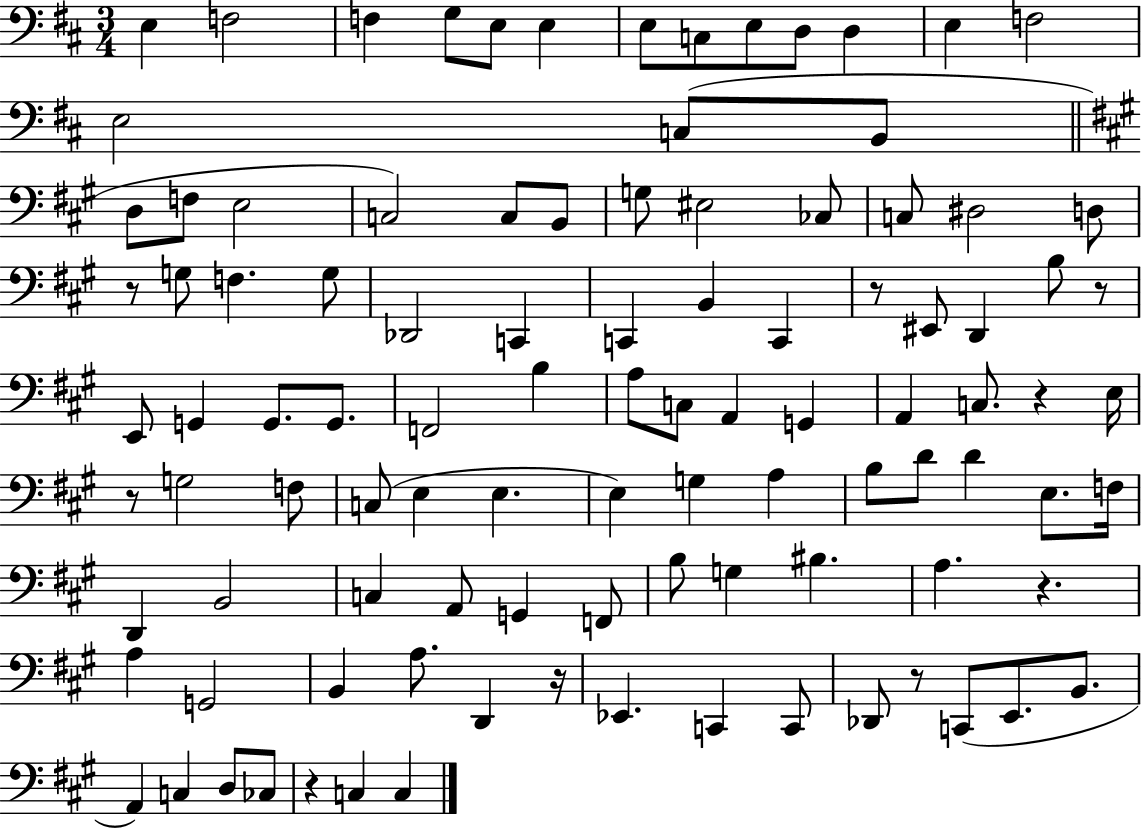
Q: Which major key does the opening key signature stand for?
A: D major